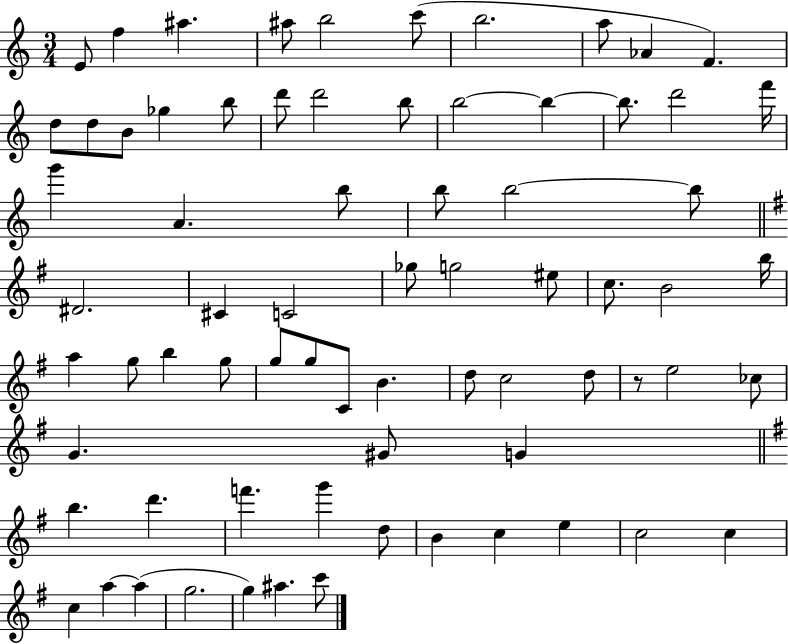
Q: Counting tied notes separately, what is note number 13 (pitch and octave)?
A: B4